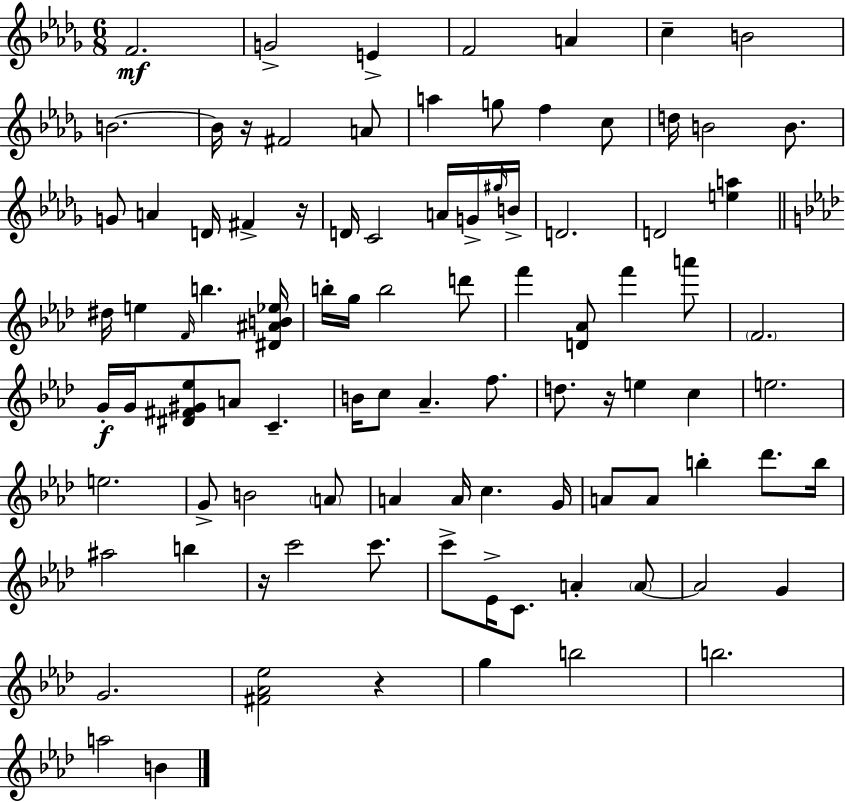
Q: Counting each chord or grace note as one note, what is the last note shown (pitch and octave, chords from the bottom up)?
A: B4